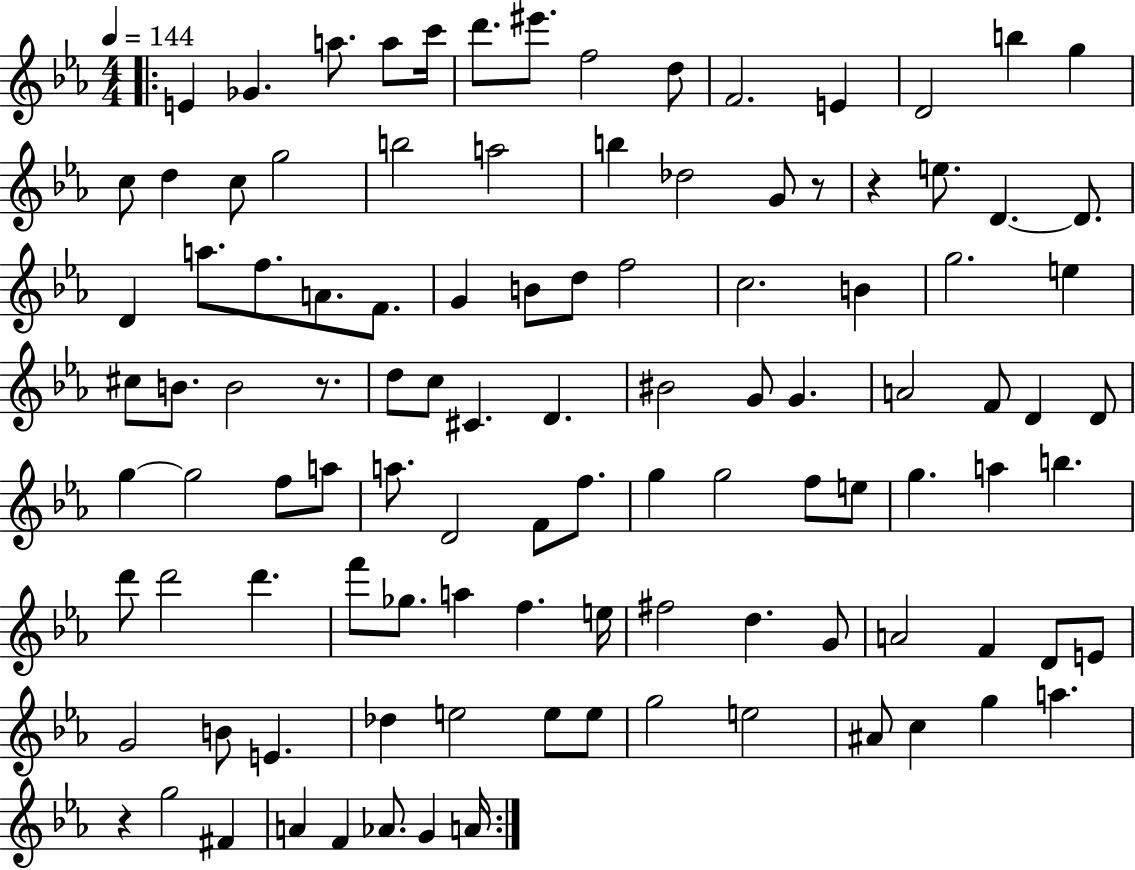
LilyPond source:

{
  \clef treble
  \numericTimeSignature
  \time 4/4
  \key ees \major
  \tempo 4 = 144
  \repeat volta 2 { \bar ".|:" e'4 ges'4. a''8. a''8 c'''16 | d'''8. eis'''8. f''2 d''8 | f'2. e'4 | d'2 b''4 g''4 | \break c''8 d''4 c''8 g''2 | b''2 a''2 | b''4 des''2 g'8 r8 | r4 e''8. d'4.~ d'8. | \break d'4 a''8. f''8. a'8. f'8. | g'4 b'8 d''8 f''2 | c''2. b'4 | g''2. e''4 | \break cis''8 b'8. b'2 r8. | d''8 c''8 cis'4. d'4. | bis'2 g'8 g'4. | a'2 f'8 d'4 d'8 | \break g''4~ g''2 f''8 a''8 | a''8. d'2 f'8 f''8. | g''4 g''2 f''8 e''8 | g''4. a''4 b''4. | \break d'''8 d'''2 d'''4. | f'''8 ges''8. a''4 f''4. e''16 | fis''2 d''4. g'8 | a'2 f'4 d'8 e'8 | \break g'2 b'8 e'4. | des''4 e''2 e''8 e''8 | g''2 e''2 | ais'8 c''4 g''4 a''4. | \break r4 g''2 fis'4 | a'4 f'4 aes'8. g'4 a'16 | }
}